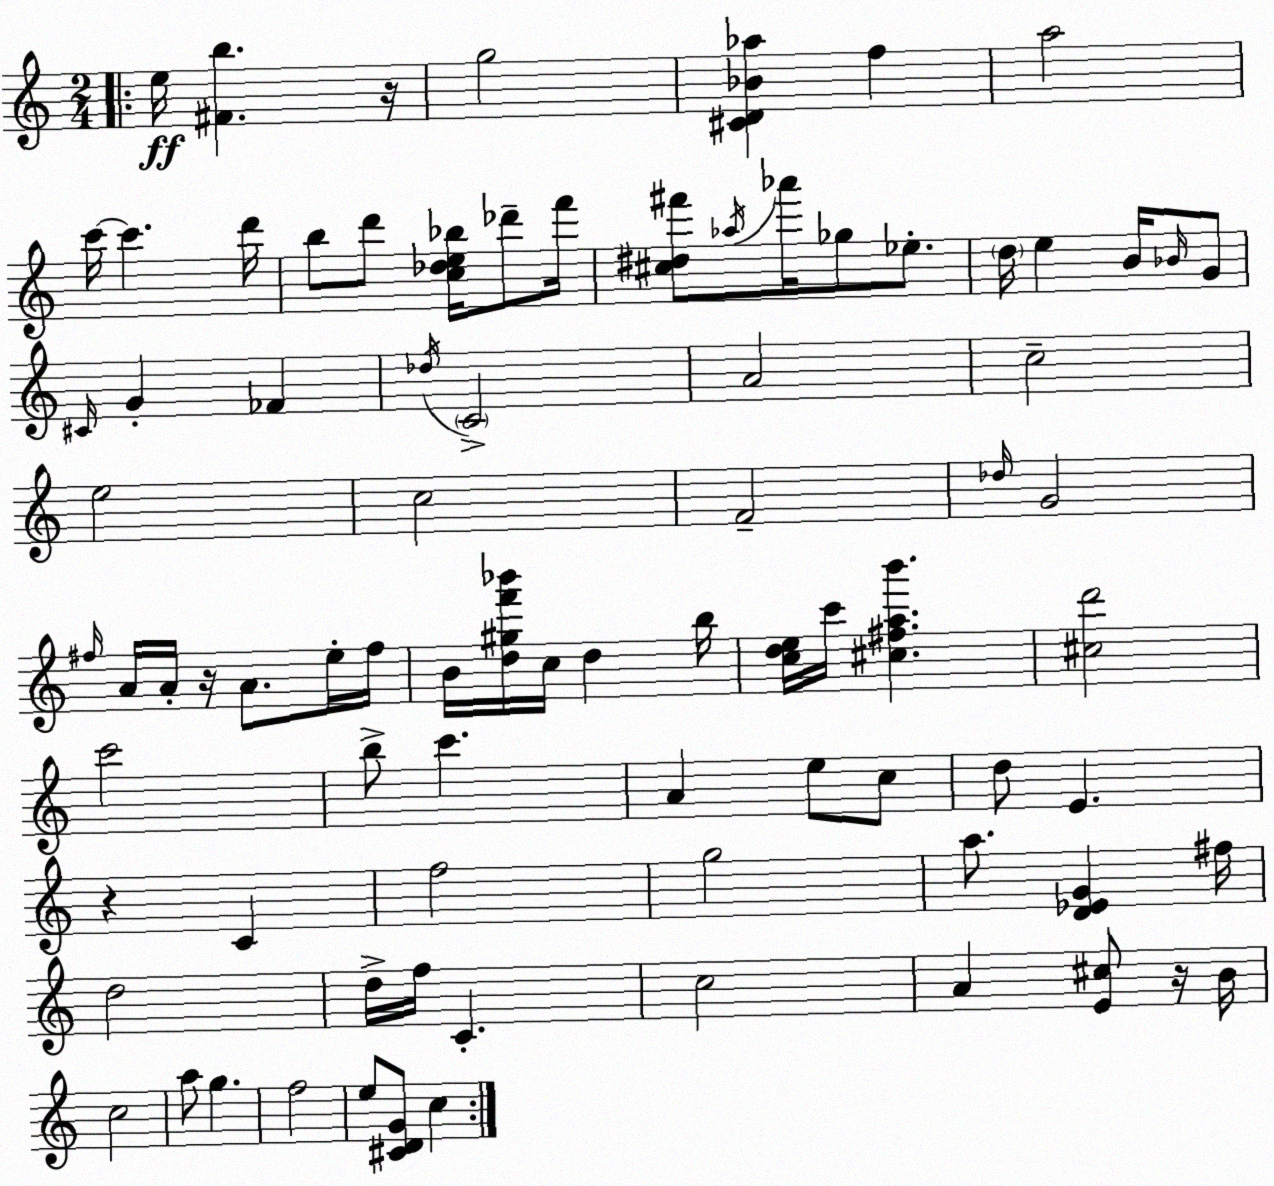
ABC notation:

X:1
T:
M:2/4
L:1/8
K:Am
|: !ff!e/2 [^Fb]3 z/2 | g4 | [^CD_B_a]2 f2 | a4 |
c'/2- c'3 d'/2 | b d' [c_de_b]/2 !tenuto!_d' f'/2 | [^c^d^f'] {/_a/2} _a'/2 _g ._e3/2 | d/2 e2 B/2 {_B/2} G |
{^C/2} .G2 _F2 | {/_d/2} !accent!C4 | A4 | !tenuto!c4 |
e4 | c4 | !tenuto!F4 | {_d/2} G4 |
{^f/2} A/2 .A/2 z/2 A3/2 .e/2 ^f/2 | B/2 [d^gf'_b']/2 c/2 d2 =b/2 | [cde]/2 c'/2 [^c^fab']3 | [^cd']4 |
c'4 | !accent!b c'3 | A2 e c | d E3 |
z2 C2 | f4 | g4 | a3/2 [D_EG]2 ^f/2 |
d4 | !accent!d/2 f/2 .C3 | c4 | A2 [E^c] z/2 B/2 |
c4 | a g3 | f4 | e [^CDG] =c2 :|